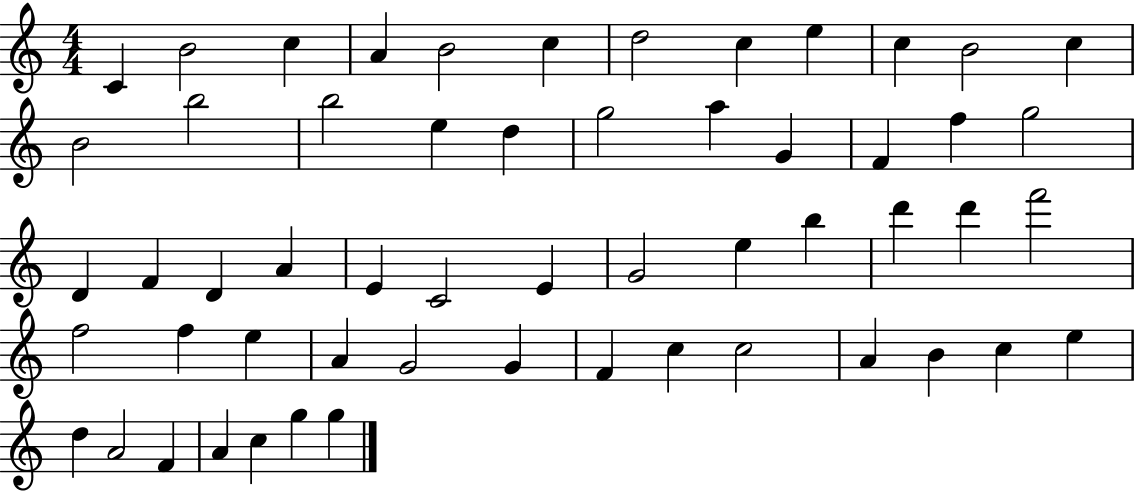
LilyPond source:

{
  \clef treble
  \numericTimeSignature
  \time 4/4
  \key c \major
  c'4 b'2 c''4 | a'4 b'2 c''4 | d''2 c''4 e''4 | c''4 b'2 c''4 | \break b'2 b''2 | b''2 e''4 d''4 | g''2 a''4 g'4 | f'4 f''4 g''2 | \break d'4 f'4 d'4 a'4 | e'4 c'2 e'4 | g'2 e''4 b''4 | d'''4 d'''4 f'''2 | \break f''2 f''4 e''4 | a'4 g'2 g'4 | f'4 c''4 c''2 | a'4 b'4 c''4 e''4 | \break d''4 a'2 f'4 | a'4 c''4 g''4 g''4 | \bar "|."
}